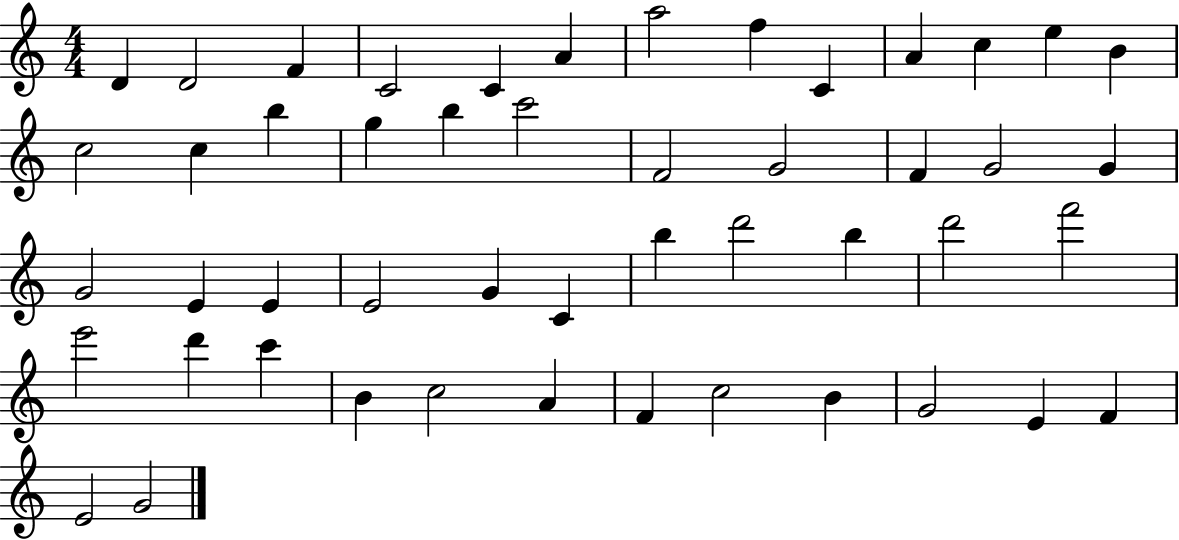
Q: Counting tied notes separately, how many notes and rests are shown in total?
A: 49